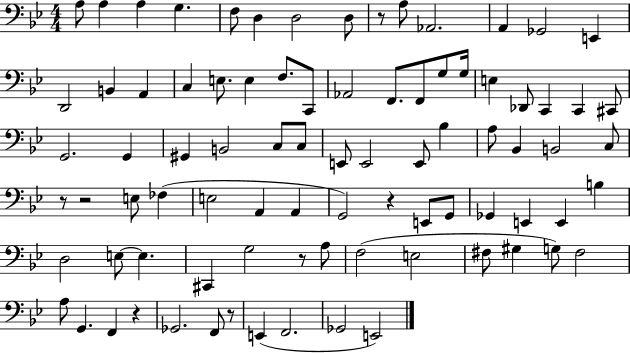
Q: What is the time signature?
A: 4/4